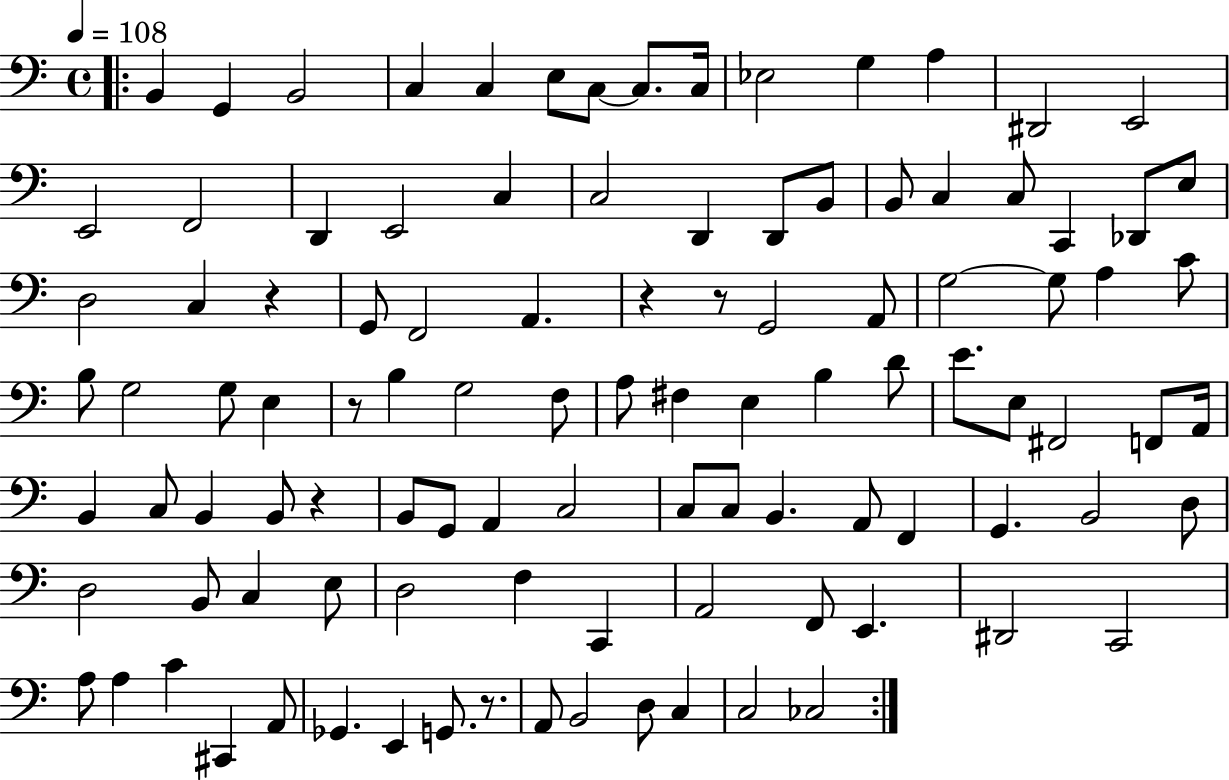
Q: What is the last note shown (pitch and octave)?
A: Cb3